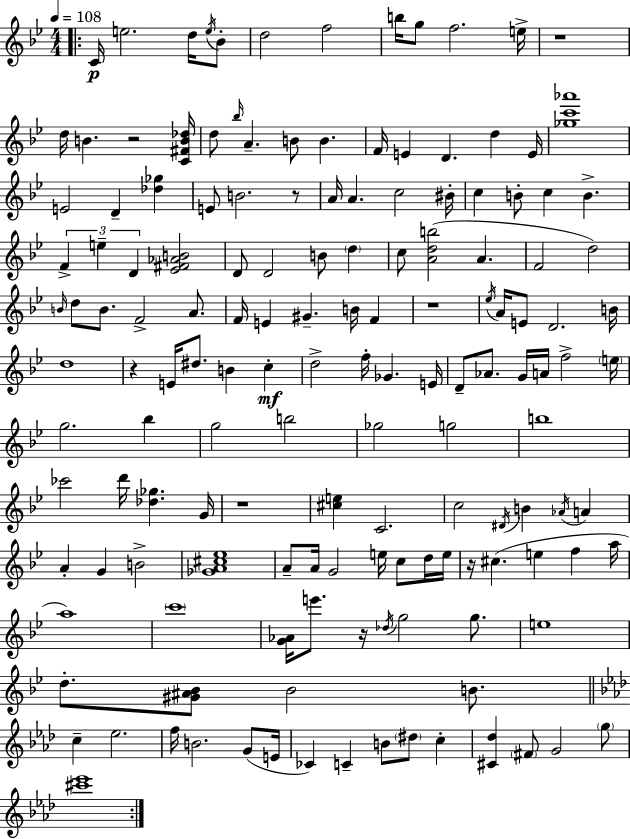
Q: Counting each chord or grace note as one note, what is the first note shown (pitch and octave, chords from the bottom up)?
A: C4